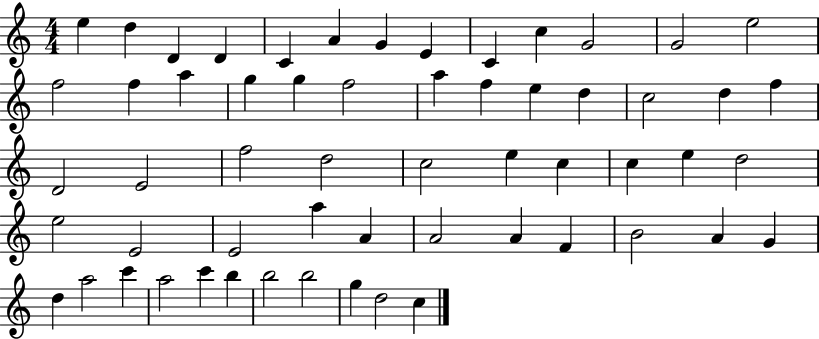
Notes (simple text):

E5/q D5/q D4/q D4/q C4/q A4/q G4/q E4/q C4/q C5/q G4/h G4/h E5/h F5/h F5/q A5/q G5/q G5/q F5/h A5/q F5/q E5/q D5/q C5/h D5/q F5/q D4/h E4/h F5/h D5/h C5/h E5/q C5/q C5/q E5/q D5/h E5/h E4/h E4/h A5/q A4/q A4/h A4/q F4/q B4/h A4/q G4/q D5/q A5/h C6/q A5/h C6/q B5/q B5/h B5/h G5/q D5/h C5/q